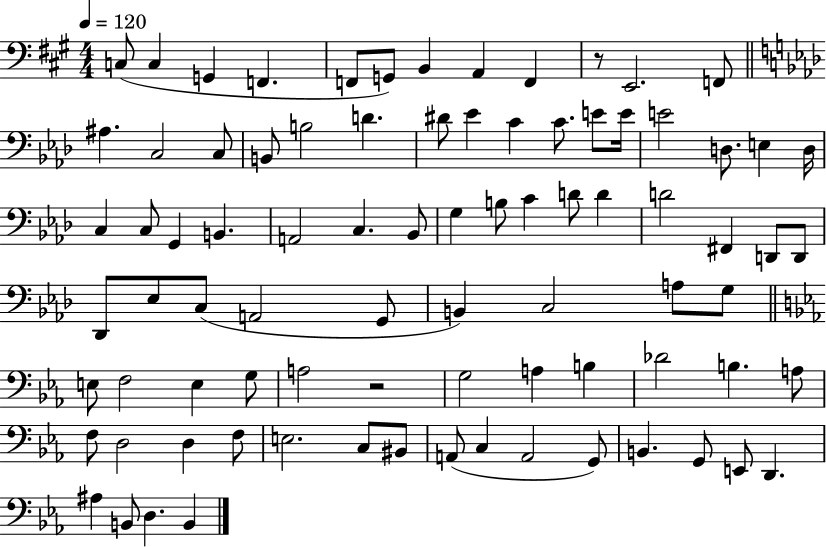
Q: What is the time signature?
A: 4/4